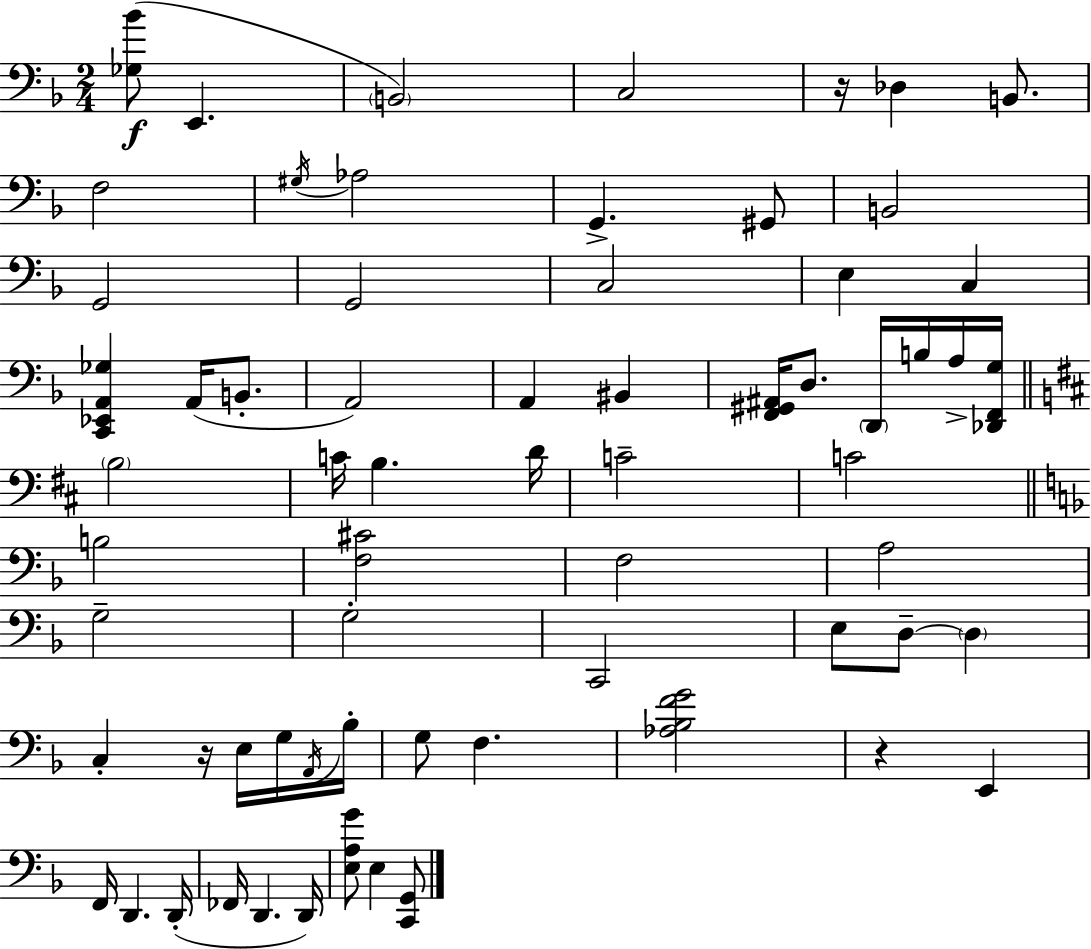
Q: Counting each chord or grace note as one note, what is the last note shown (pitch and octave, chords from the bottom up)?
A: [C2,G2]